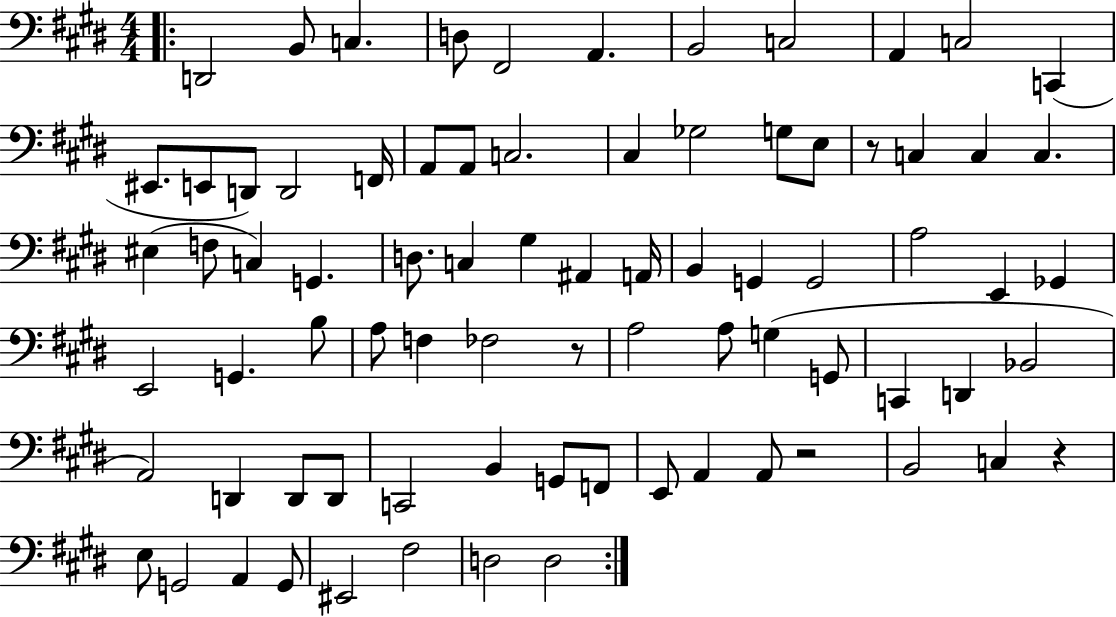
D2/h B2/e C3/q. D3/e F#2/h A2/q. B2/h C3/h A2/q C3/h C2/q E#2/e. E2/e D2/e D2/h F2/s A2/e A2/e C3/h. C#3/q Gb3/h G3/e E3/e R/e C3/q C3/q C3/q. E#3/q F3/e C3/q G2/q. D3/e. C3/q G#3/q A#2/q A2/s B2/q G2/q G2/h A3/h E2/q Gb2/q E2/h G2/q. B3/e A3/e F3/q Fb3/h R/e A3/h A3/e G3/q G2/e C2/q D2/q Bb2/h A2/h D2/q D2/e D2/e C2/h B2/q G2/e F2/e E2/e A2/q A2/e R/h B2/h C3/q R/q E3/e G2/h A2/q G2/e E#2/h F#3/h D3/h D3/h